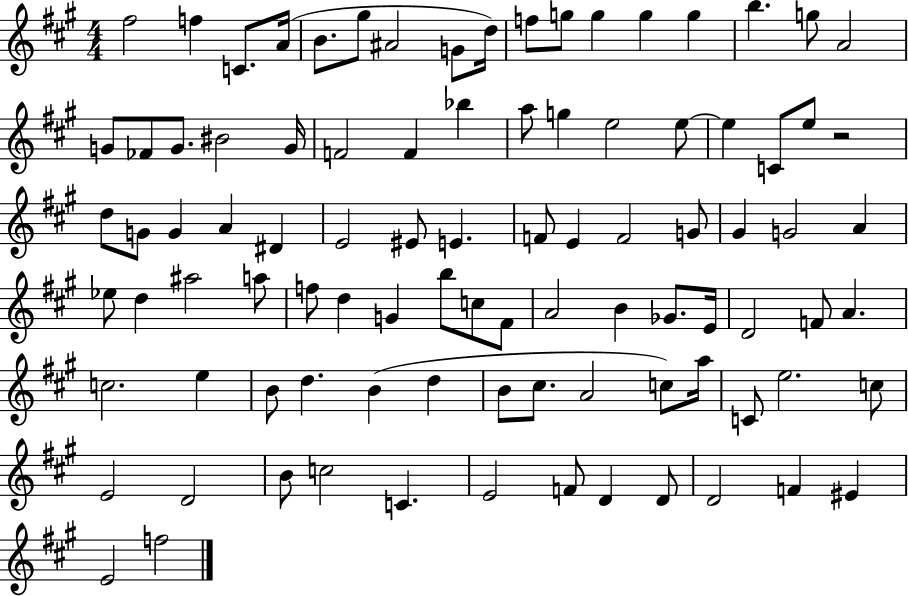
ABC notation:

X:1
T:
M:4/4
L:1/8
K:A
f4 =f2 =C3/2 (A/2 | B3/2 g ^A4 =G d/2) | =f =g =g2 =g2 =g2 | b3 =g A4 |
=G _F =G3/2 ^B4 =G/2 | =F4 =F2 _b2 | a =g2 e4 e- | e2 =C e z4 |
d =G =G2 A2 ^D2 | E4 ^E =E3 | =F E2 =F4 =G | G2 =G4 A2 |
_e d2 ^a4 =a | =f d2 =G2 b =c ^F | A4 B2 _G3/2 E/2 | D4 =F A3 |
=c6 e2 | B d3 (B2 d2 | B c3/2 A4 =c) a/2 | =C e6 =c |
E4 D4 | B =c4 =C3 | E4 =F D2 D | D4 =F2 ^E2 |
E4 =f4 |]